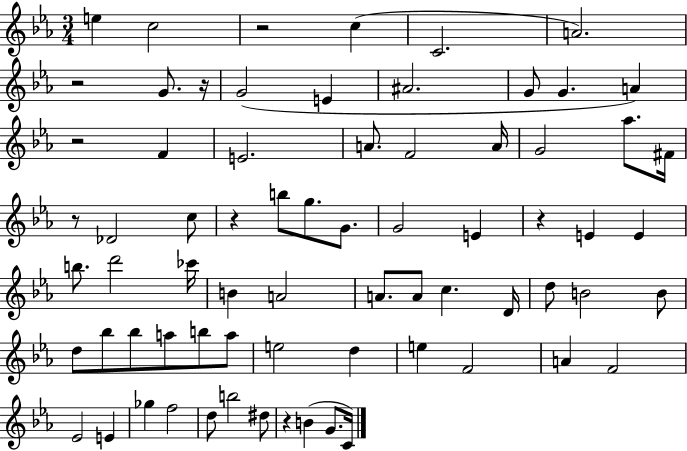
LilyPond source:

{
  \clef treble
  \numericTimeSignature
  \time 3/4
  \key ees \major
  e''4 c''2 | r2 c''4( | c'2. | a'2.) | \break r2 g'8. r16 | g'2( e'4 | ais'2. | g'8 g'4. a'4) | \break r2 f'4 | e'2. | a'8. f'2 a'16 | g'2 aes''8. fis'16 | \break r8 des'2 c''8 | r4 b''8 g''8. g'8. | g'2 e'4 | r4 e'4 e'4 | \break b''8. d'''2 ces'''16 | b'4 a'2 | a'8. a'8 c''4. d'16 | d''8 b'2 b'8 | \break d''8 bes''8 bes''8 a''8 b''8 a''8 | e''2 d''4 | e''4 f'2 | a'4 f'2 | \break ees'2 e'4 | ges''4 f''2 | d''8 b''2 dis''8 | r4 b'4( g'8. c'16) | \break \bar "|."
}